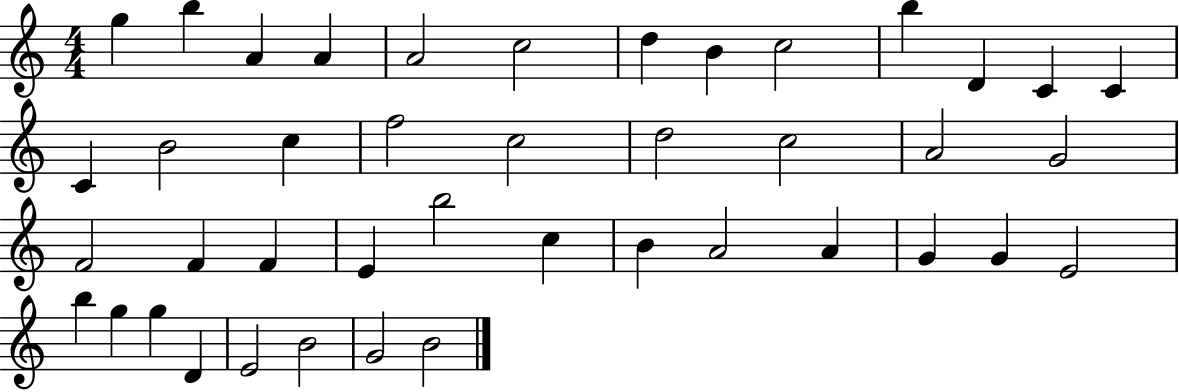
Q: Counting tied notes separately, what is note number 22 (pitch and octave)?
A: G4